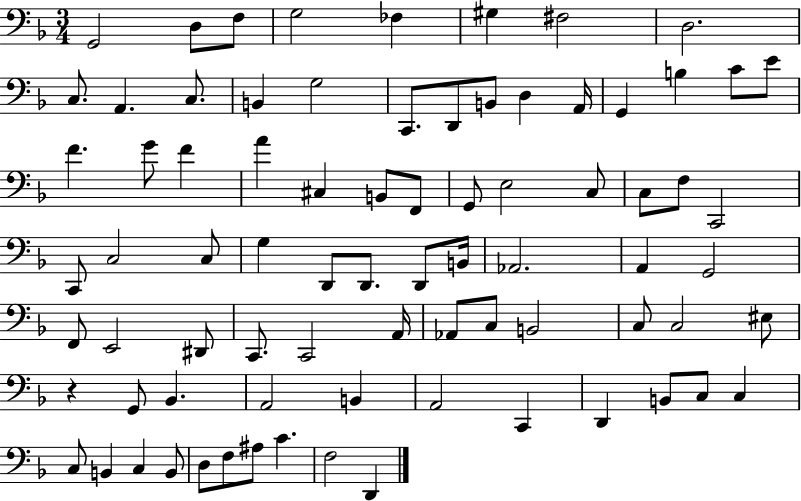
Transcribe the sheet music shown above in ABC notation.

X:1
T:
M:3/4
L:1/8
K:F clef=bass
G,,4 D, F, | G,4 _F,2 | ^G,2 ^F,4 | D,6 |
C,3/2 A,,3 C,3/2 | =B,,2 G,4 | C,,3/2 D,, =B,, D,2 A,,/2 | G,,2 =B,2 C E |
F3 G F2 | A2 ^C,2 =B,, F,, | G,, E,4 C, | C, F, C,,4 |
C,, C,4 C, | G,2 D,, D,,3/2 D,, =B,,/2 | _A,,6 | A,,2 G,,4 |
F,, E,,4 ^D,, | C,,3/2 C,,4 A,,/2 | _A,, C, =B,,4 | C, C,4 ^E, |
z2 G,, B,,3 | A,,4 =B,,2 | A,,4 C,,2 | D,,2 =B,, C, C,2 |
C, =B,,2 C,2 =B,, | D, F, ^A, C3 | F,4 D,,2 |]